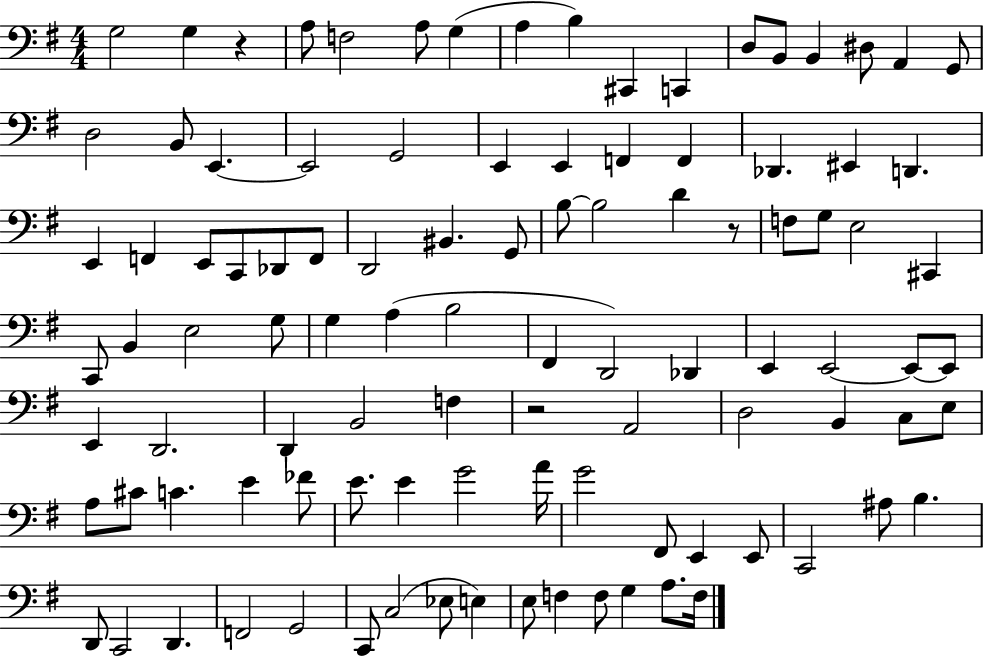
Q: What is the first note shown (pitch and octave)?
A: G3